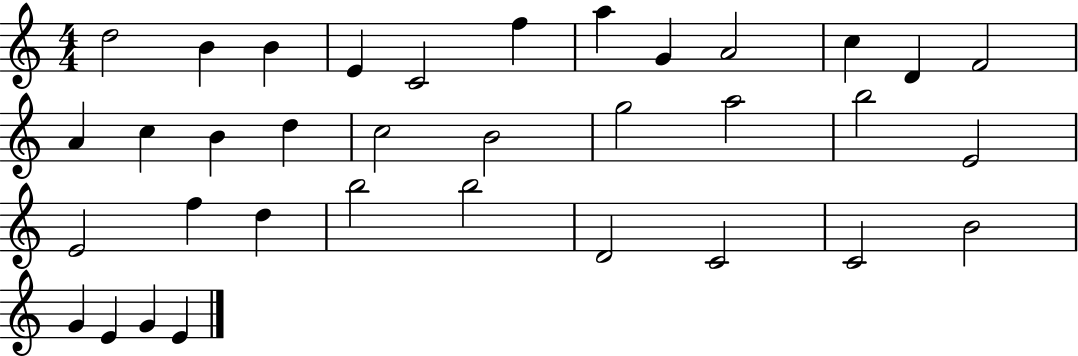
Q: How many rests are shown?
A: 0